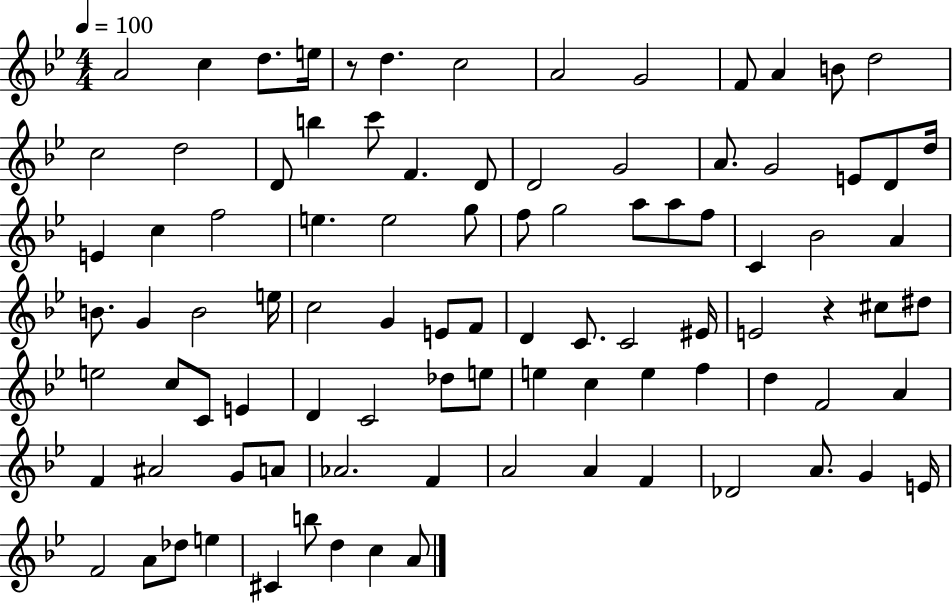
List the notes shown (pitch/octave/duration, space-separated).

A4/h C5/q D5/e. E5/s R/e D5/q. C5/h A4/h G4/h F4/e A4/q B4/e D5/h C5/h D5/h D4/e B5/q C6/e F4/q. D4/e D4/h G4/h A4/e. G4/h E4/e D4/e D5/s E4/q C5/q F5/h E5/q. E5/h G5/e F5/e G5/h A5/e A5/e F5/e C4/q Bb4/h A4/q B4/e. G4/q B4/h E5/s C5/h G4/q E4/e F4/e D4/q C4/e. C4/h E#4/s E4/h R/q C#5/e D#5/e E5/h C5/e C4/e E4/q D4/q C4/h Db5/e E5/e E5/q C5/q E5/q F5/q D5/q F4/h A4/q F4/q A#4/h G4/e A4/e Ab4/h. F4/q A4/h A4/q F4/q Db4/h A4/e. G4/q E4/s F4/h A4/e Db5/e E5/q C#4/q B5/e D5/q C5/q A4/e